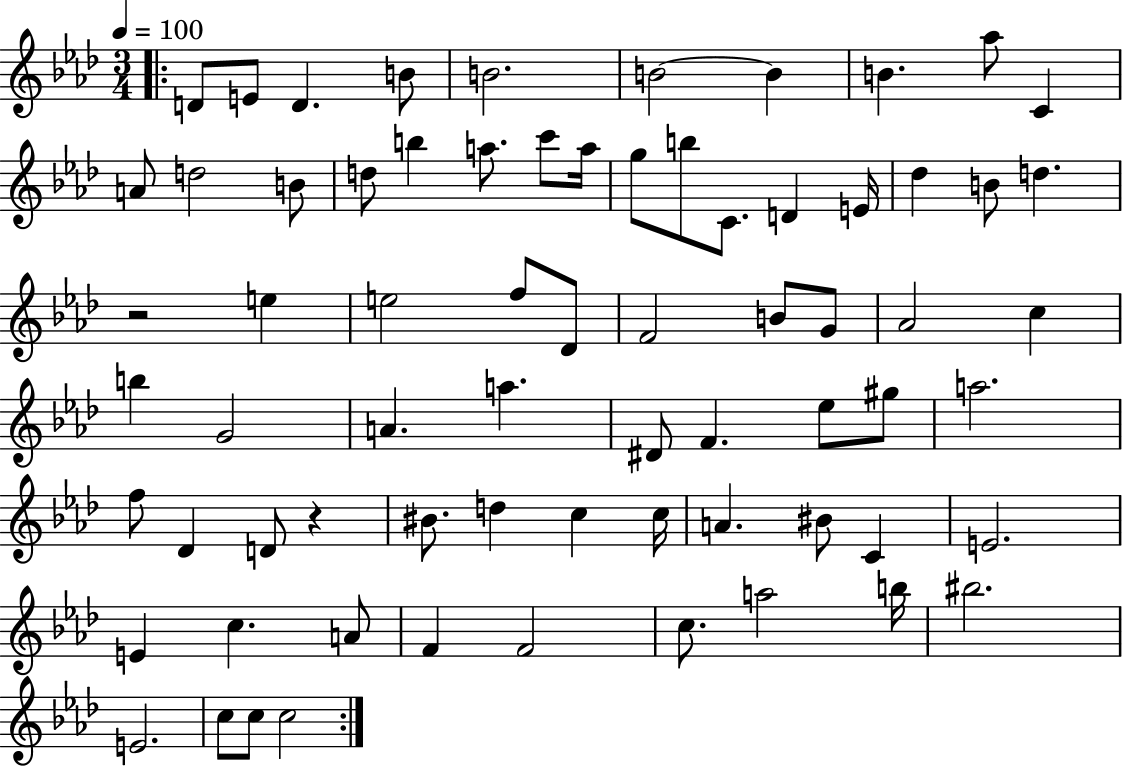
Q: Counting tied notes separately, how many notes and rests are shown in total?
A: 70